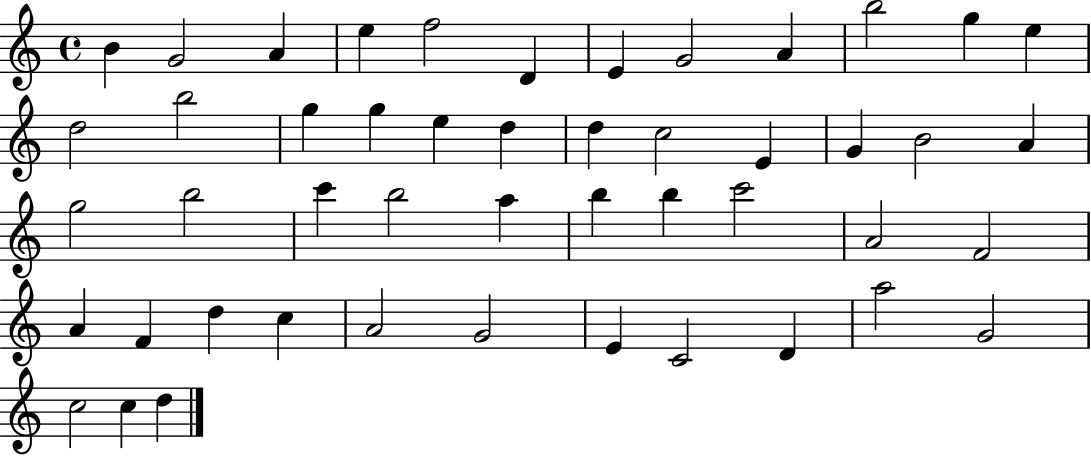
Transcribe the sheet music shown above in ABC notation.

X:1
T:
M:C
L:1/8
K:C
B2 G4 A2 | e2 f4 D2 | E2 G4 A2 | b4 g2 e2 |
d4 b4 | g2 g2 e2 d2 | d2 c4 E2 | G2 B4 A2 |
g4 b4 | c'2 b4 a2 | b2 b2 c'4 | A4 F4 |
A2 F2 d2 c2 | A4 G4 | E2 C4 D2 | a4 G4 |
c4 c2 d2 |]